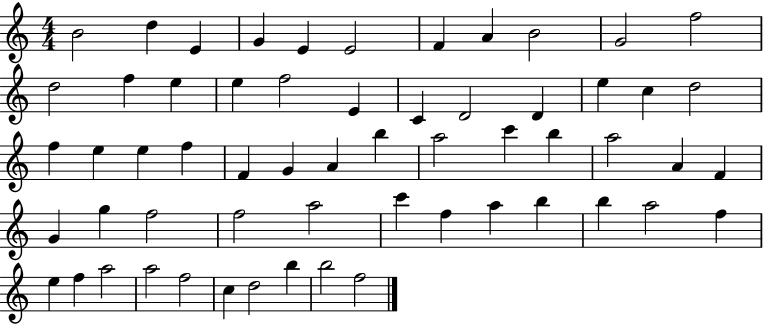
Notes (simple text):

B4/h D5/q E4/q G4/q E4/q E4/h F4/q A4/q B4/h G4/h F5/h D5/h F5/q E5/q E5/q F5/h E4/q C4/q D4/h D4/q E5/q C5/q D5/h F5/q E5/q E5/q F5/q F4/q G4/q A4/q B5/q A5/h C6/q B5/q A5/h A4/q F4/q G4/q G5/q F5/h F5/h A5/h C6/q F5/q A5/q B5/q B5/q A5/h F5/q E5/q F5/q A5/h A5/h F5/h C5/q D5/h B5/q B5/h F5/h